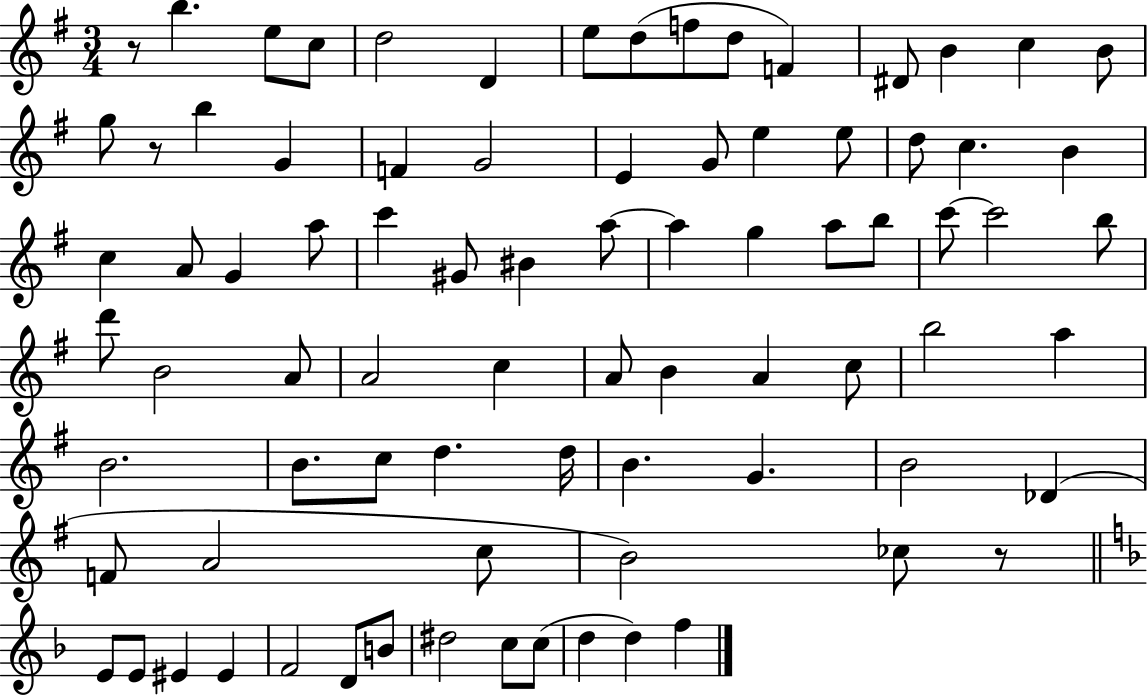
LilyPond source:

{
  \clef treble
  \numericTimeSignature
  \time 3/4
  \key g \major
  r8 b''4. e''8 c''8 | d''2 d'4 | e''8 d''8( f''8 d''8 f'4) | dis'8 b'4 c''4 b'8 | \break g''8 r8 b''4 g'4 | f'4 g'2 | e'4 g'8 e''4 e''8 | d''8 c''4. b'4 | \break c''4 a'8 g'4 a''8 | c'''4 gis'8 bis'4 a''8~ | a''4 g''4 a''8 b''8 | c'''8~ c'''2 b''8 | \break d'''8 b'2 a'8 | a'2 c''4 | a'8 b'4 a'4 c''8 | b''2 a''4 | \break b'2. | b'8. c''8 d''4. d''16 | b'4. g'4. | b'2 des'4( | \break f'8 a'2 c''8 | b'2) ces''8 r8 | \bar "||" \break \key d \minor e'8 e'8 eis'4 eis'4 | f'2 d'8 b'8 | dis''2 c''8 c''8( | d''4 d''4) f''4 | \break \bar "|."
}